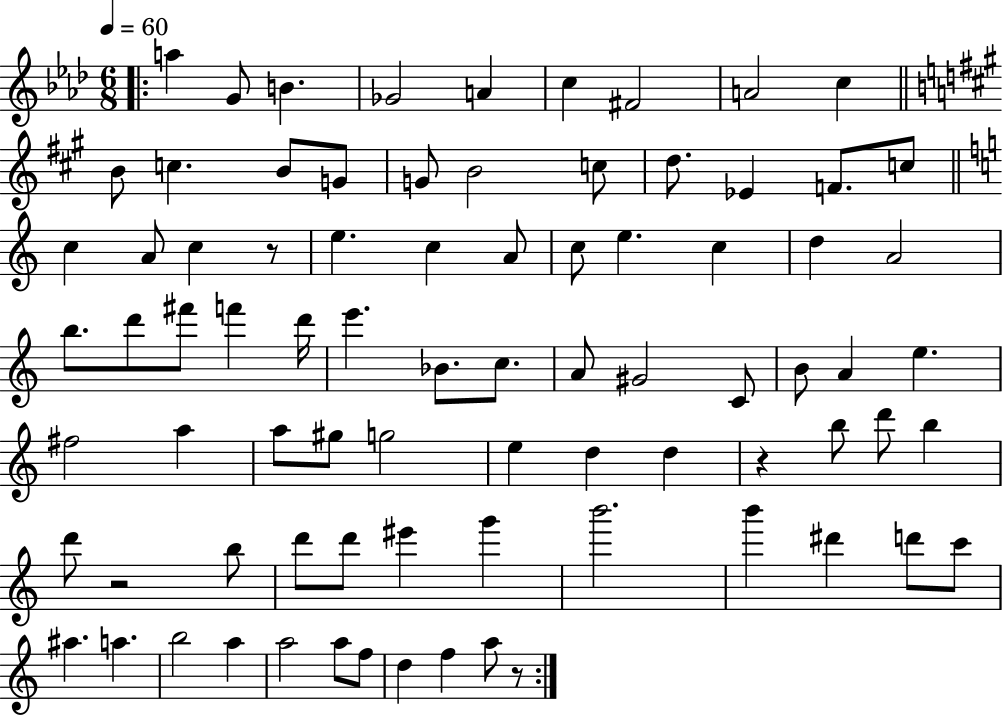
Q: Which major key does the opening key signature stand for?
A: Ab major